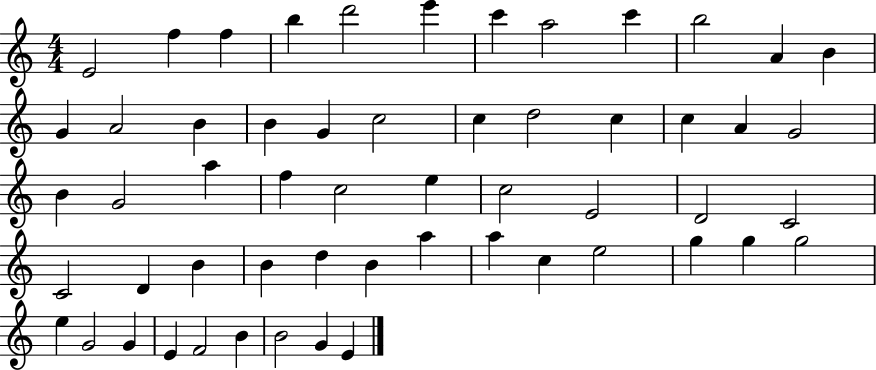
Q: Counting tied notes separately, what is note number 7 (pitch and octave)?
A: C6